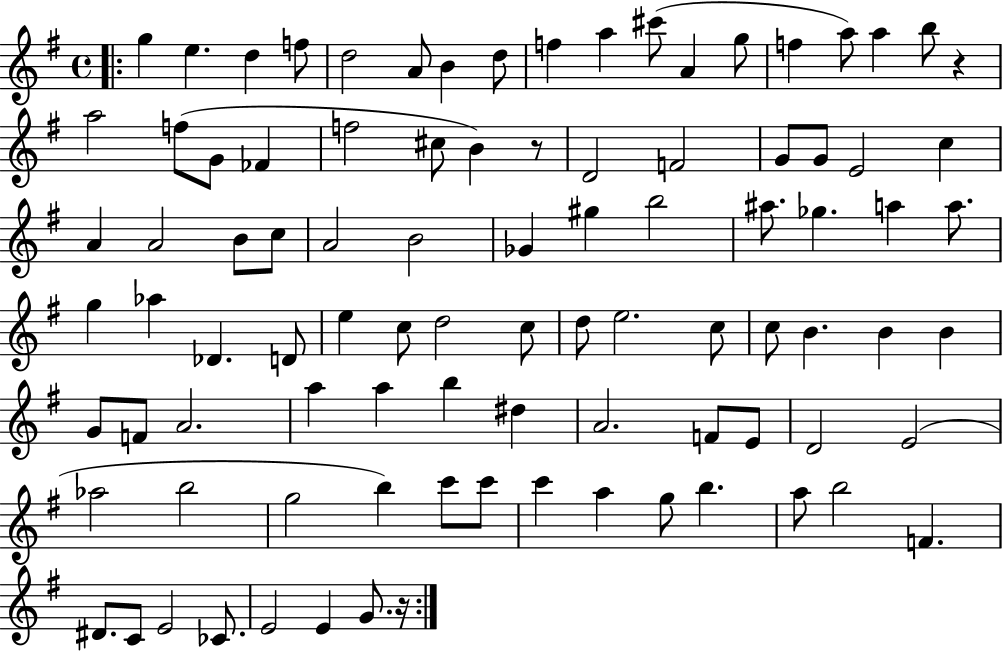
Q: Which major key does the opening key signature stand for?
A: G major